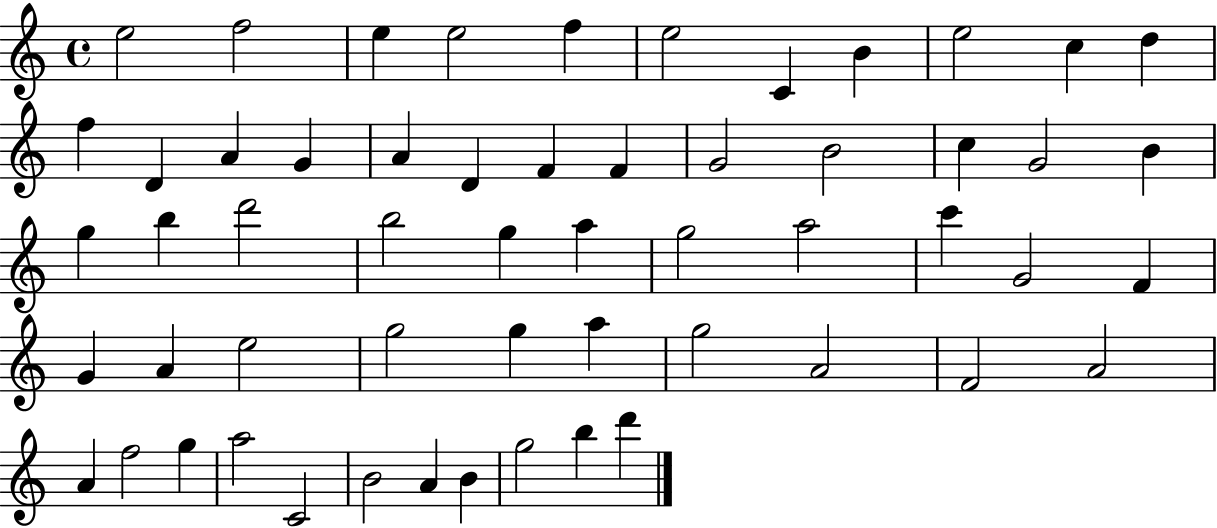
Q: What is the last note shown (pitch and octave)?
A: D6